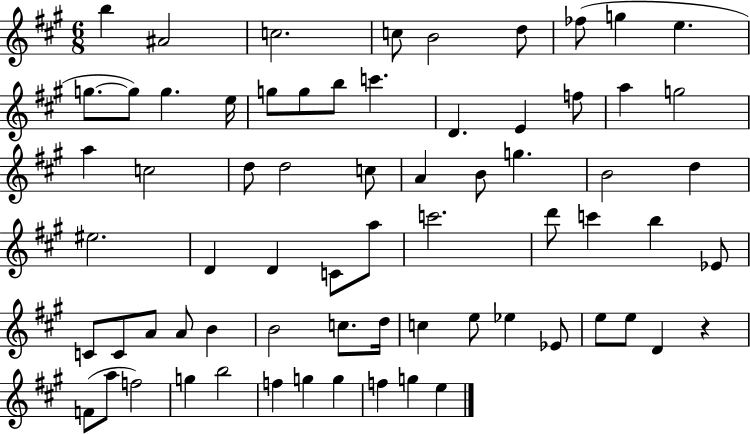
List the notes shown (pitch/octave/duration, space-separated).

B5/q A#4/h C5/h. C5/e B4/h D5/e Fb5/e G5/q E5/q. G5/e. G5/e G5/q. E5/s G5/e G5/e B5/e C6/q. D4/q. E4/q F5/e A5/q G5/h A5/q C5/h D5/e D5/h C5/e A4/q B4/e G5/q. B4/h D5/q E#5/h. D4/q D4/q C4/e A5/e C6/h. D6/e C6/q B5/q Eb4/e C4/e C4/e A4/e A4/e B4/q B4/h C5/e. D5/s C5/q E5/e Eb5/q Eb4/e E5/e E5/e D4/q R/q F4/e A5/e F5/h G5/q B5/h F5/q G5/q G5/q F5/q G5/q E5/q